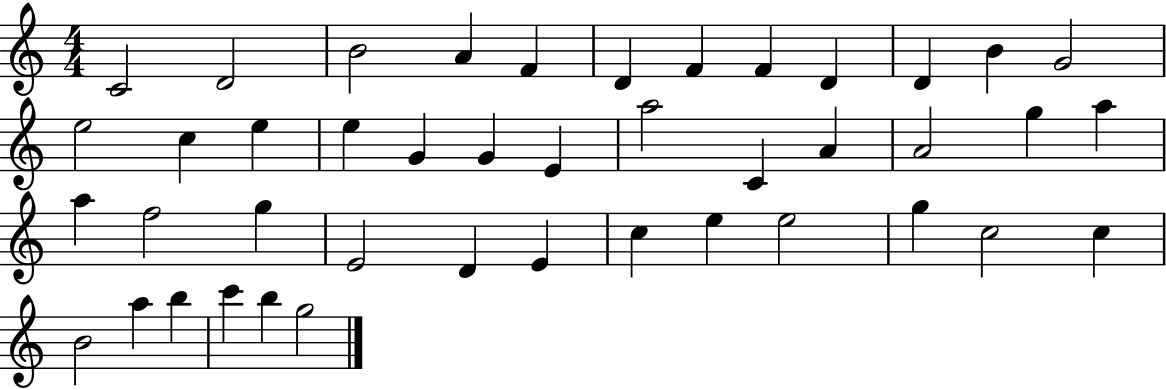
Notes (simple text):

C4/h D4/h B4/h A4/q F4/q D4/q F4/q F4/q D4/q D4/q B4/q G4/h E5/h C5/q E5/q E5/q G4/q G4/q E4/q A5/h C4/q A4/q A4/h G5/q A5/q A5/q F5/h G5/q E4/h D4/q E4/q C5/q E5/q E5/h G5/q C5/h C5/q B4/h A5/q B5/q C6/q B5/q G5/h